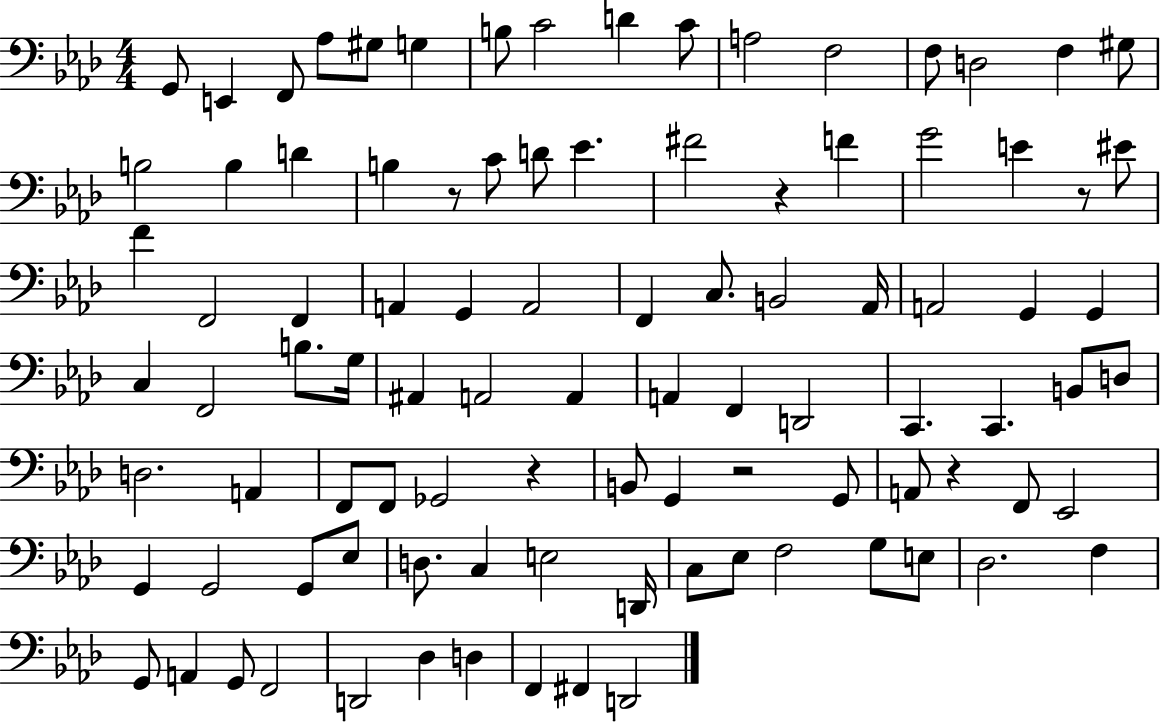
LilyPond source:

{
  \clef bass
  \numericTimeSignature
  \time 4/4
  \key aes \major
  g,8 e,4 f,8 aes8 gis8 g4 | b8 c'2 d'4 c'8 | a2 f2 | f8 d2 f4 gis8 | \break b2 b4 d'4 | b4 r8 c'8 d'8 ees'4. | fis'2 r4 f'4 | g'2 e'4 r8 eis'8 | \break f'4 f,2 f,4 | a,4 g,4 a,2 | f,4 c8. b,2 aes,16 | a,2 g,4 g,4 | \break c4 f,2 b8. g16 | ais,4 a,2 a,4 | a,4 f,4 d,2 | c,4. c,4. b,8 d8 | \break d2. a,4 | f,8 f,8 ges,2 r4 | b,8 g,4 r2 g,8 | a,8 r4 f,8 ees,2 | \break g,4 g,2 g,8 ees8 | d8. c4 e2 d,16 | c8 ees8 f2 g8 e8 | des2. f4 | \break g,8 a,4 g,8 f,2 | d,2 des4 d4 | f,4 fis,4 d,2 | \bar "|."
}